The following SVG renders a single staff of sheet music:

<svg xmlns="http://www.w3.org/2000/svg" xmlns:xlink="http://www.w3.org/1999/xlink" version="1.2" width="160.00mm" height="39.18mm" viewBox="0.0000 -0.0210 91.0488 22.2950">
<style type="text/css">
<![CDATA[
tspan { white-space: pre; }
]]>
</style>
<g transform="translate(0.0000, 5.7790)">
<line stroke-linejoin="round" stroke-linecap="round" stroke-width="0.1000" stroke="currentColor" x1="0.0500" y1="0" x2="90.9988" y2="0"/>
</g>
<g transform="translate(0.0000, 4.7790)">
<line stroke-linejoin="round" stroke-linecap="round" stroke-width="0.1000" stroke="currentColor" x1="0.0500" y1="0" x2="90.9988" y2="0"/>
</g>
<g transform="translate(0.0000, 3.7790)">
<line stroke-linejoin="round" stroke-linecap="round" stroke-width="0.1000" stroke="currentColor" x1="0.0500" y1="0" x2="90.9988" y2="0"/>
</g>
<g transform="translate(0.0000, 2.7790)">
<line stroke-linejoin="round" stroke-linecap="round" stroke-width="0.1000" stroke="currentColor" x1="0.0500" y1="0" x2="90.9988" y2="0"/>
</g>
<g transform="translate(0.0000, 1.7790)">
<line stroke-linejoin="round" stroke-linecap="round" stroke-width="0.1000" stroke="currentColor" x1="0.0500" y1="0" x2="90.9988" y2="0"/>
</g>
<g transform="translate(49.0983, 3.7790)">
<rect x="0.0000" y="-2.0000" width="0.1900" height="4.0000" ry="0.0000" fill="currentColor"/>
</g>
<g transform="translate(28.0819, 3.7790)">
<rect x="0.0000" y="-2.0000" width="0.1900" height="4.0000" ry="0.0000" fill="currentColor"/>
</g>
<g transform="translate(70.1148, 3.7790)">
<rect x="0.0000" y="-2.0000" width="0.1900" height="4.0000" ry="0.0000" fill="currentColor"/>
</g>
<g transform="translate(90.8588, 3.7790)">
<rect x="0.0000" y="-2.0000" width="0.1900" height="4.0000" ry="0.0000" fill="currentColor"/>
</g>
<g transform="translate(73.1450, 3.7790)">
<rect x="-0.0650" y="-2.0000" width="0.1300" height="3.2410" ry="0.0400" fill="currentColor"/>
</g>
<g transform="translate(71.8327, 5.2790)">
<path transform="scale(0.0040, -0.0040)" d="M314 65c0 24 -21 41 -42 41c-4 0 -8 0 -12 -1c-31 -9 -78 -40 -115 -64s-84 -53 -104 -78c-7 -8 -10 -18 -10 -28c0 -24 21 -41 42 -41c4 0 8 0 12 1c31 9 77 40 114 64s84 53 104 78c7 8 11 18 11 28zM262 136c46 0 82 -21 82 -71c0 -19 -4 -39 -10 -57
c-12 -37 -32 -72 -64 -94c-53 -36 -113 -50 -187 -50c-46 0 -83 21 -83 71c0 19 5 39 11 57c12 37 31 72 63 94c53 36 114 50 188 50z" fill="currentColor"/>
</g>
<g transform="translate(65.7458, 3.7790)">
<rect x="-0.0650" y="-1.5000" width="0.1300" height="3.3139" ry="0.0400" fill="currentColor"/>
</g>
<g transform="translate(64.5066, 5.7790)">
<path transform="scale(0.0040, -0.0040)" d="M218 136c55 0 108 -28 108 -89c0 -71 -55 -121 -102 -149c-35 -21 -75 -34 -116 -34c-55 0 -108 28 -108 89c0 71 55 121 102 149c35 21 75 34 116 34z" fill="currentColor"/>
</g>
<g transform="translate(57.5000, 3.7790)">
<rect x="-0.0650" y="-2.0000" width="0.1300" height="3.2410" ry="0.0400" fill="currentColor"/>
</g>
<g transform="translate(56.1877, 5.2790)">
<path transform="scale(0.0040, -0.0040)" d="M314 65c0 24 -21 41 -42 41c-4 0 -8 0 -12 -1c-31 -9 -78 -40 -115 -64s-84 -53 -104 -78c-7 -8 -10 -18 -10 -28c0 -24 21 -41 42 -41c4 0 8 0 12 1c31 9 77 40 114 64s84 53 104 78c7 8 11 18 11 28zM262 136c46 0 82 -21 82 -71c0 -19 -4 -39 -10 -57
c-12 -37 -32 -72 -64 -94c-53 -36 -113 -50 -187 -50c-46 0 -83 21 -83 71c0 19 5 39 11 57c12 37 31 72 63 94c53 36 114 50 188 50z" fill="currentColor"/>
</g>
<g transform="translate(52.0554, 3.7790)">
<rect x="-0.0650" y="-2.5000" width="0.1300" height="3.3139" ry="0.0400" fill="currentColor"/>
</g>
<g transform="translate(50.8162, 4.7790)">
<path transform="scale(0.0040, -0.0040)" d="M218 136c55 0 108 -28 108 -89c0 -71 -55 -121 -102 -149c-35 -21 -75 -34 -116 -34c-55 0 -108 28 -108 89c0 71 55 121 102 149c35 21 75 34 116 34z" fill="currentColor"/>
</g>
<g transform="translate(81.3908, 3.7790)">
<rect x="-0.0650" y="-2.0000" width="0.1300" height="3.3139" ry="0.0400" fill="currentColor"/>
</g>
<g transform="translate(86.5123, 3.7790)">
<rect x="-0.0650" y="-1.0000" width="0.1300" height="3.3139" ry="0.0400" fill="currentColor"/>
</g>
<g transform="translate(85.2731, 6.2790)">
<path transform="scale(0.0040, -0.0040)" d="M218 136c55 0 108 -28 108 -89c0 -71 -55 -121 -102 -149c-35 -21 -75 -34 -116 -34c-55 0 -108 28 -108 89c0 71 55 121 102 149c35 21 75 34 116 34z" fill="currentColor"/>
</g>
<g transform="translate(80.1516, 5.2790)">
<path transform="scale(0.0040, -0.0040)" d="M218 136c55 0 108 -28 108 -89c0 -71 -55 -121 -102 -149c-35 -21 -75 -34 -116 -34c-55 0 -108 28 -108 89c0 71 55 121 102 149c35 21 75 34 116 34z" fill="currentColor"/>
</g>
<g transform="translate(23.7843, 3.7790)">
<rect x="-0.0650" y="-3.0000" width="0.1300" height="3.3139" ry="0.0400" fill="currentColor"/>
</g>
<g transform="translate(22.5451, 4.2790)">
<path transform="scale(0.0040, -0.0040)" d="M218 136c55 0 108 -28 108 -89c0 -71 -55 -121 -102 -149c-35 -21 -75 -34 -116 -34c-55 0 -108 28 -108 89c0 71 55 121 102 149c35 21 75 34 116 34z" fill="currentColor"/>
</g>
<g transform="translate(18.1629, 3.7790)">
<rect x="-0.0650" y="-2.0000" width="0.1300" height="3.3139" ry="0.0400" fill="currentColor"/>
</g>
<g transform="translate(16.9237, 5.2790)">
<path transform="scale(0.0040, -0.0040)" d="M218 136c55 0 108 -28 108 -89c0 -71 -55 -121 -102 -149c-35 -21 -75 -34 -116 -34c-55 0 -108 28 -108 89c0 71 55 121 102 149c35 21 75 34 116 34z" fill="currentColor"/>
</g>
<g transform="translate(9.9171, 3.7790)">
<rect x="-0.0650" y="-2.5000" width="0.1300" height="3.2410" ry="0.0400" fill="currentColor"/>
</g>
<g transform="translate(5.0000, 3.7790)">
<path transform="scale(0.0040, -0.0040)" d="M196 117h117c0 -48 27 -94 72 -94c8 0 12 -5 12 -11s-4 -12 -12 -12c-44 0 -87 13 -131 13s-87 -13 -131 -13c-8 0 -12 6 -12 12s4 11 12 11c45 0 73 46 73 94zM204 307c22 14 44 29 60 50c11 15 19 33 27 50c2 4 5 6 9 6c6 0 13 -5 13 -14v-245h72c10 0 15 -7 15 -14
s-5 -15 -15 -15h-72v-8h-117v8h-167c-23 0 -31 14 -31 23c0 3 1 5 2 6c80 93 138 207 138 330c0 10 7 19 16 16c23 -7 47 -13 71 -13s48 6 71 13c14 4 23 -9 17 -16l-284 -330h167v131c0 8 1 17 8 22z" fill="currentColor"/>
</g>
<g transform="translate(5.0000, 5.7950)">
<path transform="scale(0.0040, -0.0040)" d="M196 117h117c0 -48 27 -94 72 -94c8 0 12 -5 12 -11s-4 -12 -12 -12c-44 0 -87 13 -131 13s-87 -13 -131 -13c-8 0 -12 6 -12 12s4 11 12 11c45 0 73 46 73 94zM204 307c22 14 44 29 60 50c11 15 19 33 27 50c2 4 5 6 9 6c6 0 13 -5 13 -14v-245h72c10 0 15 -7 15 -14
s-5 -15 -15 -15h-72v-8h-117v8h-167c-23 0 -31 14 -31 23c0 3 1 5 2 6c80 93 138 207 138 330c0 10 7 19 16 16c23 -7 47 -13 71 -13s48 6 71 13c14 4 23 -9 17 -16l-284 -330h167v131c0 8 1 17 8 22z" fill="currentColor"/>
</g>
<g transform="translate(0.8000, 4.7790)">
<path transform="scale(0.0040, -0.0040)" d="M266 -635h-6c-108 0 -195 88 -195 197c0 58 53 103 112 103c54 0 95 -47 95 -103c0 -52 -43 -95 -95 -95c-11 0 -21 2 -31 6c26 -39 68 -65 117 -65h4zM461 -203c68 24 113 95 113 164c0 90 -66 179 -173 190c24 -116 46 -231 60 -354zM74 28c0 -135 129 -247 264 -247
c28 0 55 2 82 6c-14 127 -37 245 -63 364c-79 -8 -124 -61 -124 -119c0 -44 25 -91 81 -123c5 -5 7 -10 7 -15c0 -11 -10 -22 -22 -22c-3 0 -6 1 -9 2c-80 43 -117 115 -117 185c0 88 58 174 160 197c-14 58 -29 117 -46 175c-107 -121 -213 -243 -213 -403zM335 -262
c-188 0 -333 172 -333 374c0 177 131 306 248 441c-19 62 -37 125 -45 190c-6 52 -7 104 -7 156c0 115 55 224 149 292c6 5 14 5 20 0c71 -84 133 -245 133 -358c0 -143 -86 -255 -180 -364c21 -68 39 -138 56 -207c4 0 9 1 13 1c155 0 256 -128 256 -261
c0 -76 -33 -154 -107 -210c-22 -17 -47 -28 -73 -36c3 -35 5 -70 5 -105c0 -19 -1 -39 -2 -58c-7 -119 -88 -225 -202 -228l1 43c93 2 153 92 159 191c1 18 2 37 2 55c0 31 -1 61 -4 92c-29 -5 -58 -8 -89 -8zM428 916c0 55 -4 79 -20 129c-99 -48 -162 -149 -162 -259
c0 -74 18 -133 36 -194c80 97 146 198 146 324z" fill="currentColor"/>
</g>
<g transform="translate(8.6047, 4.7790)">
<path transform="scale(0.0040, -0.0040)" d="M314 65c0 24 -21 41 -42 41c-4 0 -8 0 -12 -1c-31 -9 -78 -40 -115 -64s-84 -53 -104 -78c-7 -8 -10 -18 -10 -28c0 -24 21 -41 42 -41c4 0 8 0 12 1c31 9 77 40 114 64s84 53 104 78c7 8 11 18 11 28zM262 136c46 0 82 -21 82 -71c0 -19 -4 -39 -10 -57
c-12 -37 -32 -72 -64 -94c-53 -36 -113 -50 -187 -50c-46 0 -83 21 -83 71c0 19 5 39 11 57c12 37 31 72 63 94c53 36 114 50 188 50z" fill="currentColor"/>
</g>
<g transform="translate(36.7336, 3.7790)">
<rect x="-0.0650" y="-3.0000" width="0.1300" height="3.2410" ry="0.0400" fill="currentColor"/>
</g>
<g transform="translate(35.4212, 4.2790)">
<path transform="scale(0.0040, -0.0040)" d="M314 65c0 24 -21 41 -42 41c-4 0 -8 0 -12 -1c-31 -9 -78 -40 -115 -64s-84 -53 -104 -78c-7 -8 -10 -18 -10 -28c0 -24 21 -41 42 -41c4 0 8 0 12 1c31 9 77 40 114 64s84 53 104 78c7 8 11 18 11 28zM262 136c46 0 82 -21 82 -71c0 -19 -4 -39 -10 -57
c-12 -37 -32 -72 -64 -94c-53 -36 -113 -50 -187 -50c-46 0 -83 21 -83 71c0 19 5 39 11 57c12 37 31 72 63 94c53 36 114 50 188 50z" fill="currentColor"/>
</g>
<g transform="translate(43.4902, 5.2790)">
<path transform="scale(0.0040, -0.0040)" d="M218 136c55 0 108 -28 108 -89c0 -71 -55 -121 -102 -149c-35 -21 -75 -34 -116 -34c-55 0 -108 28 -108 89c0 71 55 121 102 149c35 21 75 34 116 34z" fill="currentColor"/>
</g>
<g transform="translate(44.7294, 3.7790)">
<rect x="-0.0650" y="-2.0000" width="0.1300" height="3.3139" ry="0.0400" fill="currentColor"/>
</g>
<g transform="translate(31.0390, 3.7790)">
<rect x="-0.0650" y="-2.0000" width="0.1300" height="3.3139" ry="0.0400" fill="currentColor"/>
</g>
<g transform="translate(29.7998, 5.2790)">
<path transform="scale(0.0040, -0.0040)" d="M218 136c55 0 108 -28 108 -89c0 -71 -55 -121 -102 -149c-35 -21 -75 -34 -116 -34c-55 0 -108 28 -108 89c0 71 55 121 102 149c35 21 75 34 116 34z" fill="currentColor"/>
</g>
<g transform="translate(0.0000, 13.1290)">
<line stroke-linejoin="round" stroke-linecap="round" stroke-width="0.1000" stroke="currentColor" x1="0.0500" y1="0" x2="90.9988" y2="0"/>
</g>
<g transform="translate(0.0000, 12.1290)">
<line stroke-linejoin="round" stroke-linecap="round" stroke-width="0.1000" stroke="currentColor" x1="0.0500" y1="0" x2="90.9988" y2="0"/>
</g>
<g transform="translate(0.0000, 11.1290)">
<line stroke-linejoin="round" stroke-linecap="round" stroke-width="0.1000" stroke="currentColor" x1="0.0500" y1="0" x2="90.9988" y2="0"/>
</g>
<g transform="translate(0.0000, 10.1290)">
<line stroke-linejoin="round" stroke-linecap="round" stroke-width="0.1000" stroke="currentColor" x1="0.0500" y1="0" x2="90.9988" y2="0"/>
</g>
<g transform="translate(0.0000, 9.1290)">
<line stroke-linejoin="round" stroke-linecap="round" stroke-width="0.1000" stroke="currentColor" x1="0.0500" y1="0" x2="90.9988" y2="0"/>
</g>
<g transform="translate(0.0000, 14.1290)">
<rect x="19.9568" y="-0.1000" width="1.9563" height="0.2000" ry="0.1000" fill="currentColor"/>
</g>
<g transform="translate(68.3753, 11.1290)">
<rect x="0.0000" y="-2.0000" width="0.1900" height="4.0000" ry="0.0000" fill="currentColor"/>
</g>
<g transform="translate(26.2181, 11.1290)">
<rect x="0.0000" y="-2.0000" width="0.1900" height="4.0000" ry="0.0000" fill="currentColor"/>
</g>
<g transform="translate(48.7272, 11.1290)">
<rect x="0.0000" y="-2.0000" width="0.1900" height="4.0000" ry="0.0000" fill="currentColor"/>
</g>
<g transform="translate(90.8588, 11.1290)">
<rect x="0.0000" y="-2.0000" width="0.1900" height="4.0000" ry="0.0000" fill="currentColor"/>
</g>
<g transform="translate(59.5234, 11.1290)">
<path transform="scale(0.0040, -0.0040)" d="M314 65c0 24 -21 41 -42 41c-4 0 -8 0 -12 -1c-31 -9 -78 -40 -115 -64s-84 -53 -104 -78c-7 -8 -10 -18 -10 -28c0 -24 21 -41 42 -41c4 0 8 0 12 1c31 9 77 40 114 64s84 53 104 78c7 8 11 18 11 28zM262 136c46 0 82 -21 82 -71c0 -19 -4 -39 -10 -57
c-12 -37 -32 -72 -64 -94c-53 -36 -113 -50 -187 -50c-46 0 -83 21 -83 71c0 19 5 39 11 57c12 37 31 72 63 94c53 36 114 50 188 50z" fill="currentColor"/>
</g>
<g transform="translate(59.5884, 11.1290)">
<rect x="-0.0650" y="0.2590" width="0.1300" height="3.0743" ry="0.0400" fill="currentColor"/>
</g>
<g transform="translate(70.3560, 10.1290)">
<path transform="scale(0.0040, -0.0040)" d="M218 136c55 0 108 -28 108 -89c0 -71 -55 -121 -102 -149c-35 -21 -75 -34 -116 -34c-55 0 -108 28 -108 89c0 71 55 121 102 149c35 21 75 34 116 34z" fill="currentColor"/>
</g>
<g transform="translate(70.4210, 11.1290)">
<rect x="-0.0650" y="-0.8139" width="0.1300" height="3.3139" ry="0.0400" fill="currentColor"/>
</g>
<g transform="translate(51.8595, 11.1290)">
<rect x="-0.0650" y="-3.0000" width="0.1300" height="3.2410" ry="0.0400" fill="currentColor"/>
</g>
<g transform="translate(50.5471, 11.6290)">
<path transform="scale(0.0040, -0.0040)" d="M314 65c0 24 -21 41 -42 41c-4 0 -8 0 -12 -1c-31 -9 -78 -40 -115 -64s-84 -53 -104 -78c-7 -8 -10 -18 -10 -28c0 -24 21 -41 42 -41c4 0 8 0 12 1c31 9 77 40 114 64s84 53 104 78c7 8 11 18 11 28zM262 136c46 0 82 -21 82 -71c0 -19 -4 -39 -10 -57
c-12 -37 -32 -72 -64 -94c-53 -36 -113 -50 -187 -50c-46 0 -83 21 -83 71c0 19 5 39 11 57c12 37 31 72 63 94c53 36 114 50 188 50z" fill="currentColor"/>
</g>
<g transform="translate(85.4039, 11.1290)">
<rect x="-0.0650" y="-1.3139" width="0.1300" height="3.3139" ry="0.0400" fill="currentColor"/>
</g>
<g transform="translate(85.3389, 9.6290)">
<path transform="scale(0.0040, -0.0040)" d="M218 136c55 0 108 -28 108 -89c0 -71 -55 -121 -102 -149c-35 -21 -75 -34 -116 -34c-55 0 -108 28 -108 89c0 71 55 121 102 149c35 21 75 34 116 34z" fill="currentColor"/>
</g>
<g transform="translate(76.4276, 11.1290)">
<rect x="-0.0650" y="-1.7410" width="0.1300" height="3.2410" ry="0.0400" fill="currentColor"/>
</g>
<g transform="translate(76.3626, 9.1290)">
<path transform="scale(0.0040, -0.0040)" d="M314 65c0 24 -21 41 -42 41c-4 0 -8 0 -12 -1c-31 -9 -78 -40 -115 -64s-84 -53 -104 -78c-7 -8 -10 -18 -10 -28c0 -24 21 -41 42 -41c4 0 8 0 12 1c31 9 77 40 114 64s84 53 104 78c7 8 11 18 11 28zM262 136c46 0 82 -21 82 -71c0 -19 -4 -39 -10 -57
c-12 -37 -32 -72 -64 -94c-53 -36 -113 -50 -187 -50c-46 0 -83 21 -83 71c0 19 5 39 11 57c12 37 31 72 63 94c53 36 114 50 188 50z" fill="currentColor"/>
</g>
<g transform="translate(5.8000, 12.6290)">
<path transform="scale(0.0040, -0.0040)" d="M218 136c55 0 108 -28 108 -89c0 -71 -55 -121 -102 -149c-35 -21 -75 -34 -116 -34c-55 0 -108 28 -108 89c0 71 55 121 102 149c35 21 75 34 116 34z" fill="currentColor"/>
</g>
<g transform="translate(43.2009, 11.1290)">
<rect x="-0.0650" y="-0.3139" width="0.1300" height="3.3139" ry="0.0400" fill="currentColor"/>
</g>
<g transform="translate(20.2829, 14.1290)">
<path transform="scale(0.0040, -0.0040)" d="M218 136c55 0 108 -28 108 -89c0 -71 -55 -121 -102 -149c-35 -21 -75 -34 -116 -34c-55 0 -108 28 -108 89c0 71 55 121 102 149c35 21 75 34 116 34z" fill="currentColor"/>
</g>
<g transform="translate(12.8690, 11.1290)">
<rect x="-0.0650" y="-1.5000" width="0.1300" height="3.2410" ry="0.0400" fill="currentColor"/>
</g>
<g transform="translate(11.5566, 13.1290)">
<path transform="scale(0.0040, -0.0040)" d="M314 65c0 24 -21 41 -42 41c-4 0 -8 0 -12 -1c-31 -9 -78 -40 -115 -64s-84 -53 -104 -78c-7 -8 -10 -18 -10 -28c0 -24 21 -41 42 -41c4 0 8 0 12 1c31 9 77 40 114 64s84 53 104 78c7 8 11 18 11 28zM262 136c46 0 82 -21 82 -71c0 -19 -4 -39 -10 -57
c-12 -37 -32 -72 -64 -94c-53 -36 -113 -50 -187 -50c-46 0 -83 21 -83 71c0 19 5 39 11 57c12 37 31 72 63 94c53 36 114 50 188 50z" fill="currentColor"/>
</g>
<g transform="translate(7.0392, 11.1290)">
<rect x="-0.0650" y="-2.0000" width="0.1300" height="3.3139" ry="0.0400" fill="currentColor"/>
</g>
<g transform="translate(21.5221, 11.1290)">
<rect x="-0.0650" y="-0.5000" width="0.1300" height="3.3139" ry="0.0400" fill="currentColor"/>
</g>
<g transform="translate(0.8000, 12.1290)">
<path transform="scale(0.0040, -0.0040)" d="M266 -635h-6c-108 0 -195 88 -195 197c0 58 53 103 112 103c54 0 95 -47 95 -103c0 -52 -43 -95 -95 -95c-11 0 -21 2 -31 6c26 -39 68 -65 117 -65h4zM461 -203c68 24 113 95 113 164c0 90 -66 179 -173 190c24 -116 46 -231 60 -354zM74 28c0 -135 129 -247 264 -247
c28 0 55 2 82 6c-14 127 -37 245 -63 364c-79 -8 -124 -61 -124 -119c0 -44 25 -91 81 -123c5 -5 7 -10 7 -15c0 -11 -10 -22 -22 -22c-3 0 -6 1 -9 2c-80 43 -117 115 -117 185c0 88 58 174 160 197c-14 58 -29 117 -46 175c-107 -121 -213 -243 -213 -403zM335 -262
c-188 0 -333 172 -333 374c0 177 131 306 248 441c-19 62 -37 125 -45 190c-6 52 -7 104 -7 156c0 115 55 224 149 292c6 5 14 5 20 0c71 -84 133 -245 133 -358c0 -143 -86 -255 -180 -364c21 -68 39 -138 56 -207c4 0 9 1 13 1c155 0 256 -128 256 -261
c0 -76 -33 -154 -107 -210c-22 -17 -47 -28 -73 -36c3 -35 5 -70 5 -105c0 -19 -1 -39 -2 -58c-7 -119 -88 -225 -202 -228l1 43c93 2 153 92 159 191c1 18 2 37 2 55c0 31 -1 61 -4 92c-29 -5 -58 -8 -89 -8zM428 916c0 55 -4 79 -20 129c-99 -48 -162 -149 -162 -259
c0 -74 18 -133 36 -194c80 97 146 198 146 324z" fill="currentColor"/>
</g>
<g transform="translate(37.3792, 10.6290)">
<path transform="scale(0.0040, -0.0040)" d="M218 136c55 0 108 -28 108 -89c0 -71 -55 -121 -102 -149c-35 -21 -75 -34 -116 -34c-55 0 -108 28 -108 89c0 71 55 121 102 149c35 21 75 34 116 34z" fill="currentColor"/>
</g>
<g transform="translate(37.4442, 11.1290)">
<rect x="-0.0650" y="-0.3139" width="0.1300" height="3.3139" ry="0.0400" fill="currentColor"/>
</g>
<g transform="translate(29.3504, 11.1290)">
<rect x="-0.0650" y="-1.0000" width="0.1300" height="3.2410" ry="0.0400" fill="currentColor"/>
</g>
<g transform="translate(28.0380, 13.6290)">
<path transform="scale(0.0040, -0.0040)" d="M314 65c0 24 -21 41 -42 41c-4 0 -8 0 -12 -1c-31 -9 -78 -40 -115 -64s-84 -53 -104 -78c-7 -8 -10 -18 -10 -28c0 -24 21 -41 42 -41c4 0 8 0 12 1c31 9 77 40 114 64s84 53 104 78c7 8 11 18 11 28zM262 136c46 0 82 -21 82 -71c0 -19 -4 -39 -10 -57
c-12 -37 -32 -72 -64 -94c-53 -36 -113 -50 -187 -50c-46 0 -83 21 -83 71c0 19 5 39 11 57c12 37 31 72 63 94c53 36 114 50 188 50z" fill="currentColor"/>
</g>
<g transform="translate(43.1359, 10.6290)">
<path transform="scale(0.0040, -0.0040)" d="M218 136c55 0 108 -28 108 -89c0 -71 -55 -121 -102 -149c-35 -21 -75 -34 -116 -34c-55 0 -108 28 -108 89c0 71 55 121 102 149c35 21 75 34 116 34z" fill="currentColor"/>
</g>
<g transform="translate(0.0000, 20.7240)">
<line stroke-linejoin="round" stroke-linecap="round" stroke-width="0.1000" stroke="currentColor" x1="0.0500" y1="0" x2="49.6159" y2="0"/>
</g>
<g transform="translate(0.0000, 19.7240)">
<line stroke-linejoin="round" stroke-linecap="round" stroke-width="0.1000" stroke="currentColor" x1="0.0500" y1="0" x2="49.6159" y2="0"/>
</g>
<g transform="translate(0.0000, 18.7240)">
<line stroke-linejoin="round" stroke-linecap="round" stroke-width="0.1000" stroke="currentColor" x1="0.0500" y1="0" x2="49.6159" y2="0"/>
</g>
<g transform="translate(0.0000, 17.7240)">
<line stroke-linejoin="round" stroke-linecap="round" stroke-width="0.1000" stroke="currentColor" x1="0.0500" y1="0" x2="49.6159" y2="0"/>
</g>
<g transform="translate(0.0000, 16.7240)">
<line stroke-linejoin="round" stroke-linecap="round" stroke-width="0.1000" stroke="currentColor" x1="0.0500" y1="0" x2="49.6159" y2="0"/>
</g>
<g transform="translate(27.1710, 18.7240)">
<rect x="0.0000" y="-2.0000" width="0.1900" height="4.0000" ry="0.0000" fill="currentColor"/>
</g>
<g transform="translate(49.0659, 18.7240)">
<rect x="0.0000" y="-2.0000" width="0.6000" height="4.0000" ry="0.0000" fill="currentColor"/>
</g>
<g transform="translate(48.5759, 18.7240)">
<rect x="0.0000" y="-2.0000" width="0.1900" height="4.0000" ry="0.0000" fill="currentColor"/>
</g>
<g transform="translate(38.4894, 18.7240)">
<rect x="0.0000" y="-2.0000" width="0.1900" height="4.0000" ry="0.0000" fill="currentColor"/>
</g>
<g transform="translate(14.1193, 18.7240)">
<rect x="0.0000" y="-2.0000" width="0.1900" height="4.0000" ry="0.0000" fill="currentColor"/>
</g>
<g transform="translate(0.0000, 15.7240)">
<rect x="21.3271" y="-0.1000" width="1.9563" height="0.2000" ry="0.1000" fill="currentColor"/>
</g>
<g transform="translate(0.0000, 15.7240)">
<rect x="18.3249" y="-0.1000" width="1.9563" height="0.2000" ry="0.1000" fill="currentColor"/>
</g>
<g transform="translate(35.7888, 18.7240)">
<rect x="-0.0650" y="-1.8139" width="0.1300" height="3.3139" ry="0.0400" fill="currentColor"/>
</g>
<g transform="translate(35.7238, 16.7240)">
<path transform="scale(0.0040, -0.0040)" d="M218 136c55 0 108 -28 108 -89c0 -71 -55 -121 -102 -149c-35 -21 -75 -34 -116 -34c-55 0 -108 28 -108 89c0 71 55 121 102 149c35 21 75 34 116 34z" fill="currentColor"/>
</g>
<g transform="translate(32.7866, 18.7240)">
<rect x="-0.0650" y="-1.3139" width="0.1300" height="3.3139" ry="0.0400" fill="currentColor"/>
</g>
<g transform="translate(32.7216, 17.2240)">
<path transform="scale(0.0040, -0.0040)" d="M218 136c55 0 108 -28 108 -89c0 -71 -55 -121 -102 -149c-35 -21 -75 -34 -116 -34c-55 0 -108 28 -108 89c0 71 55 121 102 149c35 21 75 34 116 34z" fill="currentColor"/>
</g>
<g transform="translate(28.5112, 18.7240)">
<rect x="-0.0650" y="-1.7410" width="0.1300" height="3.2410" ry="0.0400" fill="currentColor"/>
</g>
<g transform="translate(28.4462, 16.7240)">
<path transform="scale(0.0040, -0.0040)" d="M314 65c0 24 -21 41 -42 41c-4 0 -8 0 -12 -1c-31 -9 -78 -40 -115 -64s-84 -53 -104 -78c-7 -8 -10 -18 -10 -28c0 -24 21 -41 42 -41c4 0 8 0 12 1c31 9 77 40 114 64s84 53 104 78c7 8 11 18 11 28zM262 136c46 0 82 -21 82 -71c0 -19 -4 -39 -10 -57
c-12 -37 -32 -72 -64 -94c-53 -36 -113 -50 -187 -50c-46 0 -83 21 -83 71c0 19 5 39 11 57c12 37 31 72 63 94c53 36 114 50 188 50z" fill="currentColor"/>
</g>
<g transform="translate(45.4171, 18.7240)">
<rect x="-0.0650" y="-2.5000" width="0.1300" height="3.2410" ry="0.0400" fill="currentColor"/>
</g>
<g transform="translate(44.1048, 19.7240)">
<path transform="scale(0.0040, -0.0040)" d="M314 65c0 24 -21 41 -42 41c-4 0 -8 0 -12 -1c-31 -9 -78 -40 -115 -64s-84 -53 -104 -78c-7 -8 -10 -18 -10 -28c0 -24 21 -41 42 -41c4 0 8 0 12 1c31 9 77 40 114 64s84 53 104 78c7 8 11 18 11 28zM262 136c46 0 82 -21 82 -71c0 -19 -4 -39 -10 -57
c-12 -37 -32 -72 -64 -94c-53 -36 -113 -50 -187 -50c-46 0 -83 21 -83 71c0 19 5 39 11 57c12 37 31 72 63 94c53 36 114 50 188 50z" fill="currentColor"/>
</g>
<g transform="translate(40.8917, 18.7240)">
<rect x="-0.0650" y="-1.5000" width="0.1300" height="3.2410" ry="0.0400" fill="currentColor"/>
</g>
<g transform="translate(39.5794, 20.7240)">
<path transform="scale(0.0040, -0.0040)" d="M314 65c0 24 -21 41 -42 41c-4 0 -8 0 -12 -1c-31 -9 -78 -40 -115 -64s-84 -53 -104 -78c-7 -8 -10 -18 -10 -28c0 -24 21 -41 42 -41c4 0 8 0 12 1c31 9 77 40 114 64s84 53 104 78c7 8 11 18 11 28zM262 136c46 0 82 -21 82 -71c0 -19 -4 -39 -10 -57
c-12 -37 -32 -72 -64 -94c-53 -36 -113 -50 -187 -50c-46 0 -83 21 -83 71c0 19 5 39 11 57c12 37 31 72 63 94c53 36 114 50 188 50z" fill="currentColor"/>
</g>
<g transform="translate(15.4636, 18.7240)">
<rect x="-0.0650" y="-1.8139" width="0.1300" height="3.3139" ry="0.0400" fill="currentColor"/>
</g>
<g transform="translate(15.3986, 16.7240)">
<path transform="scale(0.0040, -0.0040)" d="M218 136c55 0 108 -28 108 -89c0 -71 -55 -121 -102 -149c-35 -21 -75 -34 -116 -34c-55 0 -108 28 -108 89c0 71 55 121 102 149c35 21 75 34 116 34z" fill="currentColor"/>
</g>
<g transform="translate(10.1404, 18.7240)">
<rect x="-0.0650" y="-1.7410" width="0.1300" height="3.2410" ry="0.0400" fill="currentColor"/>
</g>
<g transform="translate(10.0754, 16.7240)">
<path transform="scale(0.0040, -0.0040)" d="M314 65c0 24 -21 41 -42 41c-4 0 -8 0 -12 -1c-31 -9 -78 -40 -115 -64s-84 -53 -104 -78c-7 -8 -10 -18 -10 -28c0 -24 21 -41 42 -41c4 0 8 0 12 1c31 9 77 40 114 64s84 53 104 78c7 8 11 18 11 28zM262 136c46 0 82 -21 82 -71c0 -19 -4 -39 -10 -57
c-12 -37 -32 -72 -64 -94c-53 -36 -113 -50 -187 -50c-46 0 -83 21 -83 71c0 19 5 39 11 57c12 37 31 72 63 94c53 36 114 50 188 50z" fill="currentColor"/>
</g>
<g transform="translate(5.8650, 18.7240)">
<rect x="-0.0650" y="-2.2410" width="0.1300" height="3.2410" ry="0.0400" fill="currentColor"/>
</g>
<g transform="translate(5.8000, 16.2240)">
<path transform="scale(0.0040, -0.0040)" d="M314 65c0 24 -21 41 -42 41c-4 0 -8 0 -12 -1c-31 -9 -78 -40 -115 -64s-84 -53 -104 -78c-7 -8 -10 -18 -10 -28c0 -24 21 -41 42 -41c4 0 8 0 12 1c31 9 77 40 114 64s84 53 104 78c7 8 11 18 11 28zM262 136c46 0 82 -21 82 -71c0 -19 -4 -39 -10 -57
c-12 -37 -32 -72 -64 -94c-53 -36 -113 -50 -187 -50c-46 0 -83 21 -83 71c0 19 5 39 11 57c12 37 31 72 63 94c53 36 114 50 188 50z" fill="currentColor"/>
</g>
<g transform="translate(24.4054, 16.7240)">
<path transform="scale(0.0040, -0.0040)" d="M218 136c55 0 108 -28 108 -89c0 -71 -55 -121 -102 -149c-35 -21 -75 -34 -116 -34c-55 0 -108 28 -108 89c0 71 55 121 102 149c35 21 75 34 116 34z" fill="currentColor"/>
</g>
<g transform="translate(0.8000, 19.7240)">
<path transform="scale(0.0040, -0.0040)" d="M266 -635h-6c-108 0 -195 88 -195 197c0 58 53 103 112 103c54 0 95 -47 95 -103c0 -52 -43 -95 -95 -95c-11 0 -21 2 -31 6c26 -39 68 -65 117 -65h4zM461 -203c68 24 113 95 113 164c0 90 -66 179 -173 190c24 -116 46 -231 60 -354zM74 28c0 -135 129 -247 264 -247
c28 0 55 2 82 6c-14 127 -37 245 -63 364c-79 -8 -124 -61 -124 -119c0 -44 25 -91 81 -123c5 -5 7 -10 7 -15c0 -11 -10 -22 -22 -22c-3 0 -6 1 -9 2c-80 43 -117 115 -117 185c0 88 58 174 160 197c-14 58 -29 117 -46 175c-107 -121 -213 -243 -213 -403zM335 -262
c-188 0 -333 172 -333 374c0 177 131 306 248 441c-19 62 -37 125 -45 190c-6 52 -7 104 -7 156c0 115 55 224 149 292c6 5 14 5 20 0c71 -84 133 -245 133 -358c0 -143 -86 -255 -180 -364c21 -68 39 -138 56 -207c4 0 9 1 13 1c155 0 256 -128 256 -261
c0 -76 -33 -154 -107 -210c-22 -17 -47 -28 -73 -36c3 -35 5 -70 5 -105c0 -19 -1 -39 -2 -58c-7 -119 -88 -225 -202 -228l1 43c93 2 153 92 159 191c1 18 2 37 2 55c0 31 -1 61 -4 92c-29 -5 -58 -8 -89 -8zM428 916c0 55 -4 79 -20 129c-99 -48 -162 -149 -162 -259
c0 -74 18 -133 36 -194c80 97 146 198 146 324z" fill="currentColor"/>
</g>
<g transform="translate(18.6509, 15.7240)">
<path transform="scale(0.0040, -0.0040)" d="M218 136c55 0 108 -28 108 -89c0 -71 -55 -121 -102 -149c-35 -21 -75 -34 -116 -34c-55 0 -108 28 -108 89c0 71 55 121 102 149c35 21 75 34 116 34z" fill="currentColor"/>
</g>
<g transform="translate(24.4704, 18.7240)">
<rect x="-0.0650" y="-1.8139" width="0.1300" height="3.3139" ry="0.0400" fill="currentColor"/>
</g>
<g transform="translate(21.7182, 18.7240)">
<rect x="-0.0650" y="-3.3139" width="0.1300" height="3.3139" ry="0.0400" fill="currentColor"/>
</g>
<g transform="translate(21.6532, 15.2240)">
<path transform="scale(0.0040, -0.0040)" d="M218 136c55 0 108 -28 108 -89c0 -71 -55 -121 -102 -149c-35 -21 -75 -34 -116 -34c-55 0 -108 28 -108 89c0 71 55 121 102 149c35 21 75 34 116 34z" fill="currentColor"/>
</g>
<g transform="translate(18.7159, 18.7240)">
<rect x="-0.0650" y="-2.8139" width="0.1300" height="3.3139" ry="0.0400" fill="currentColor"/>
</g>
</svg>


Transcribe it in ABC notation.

X:1
T:
M:4/4
L:1/8
K:C
G4 F2 A2 | F2 A4 F2 | G2 F4 E2 | F4 F2 D2 |
F2 E4 C2 | D4 c2 c2 | A4 B4 | d2 f4 e2 |
g4 f4 | f2 a2 b2 f2 | f4 e2 f2 | E4 G4 |]